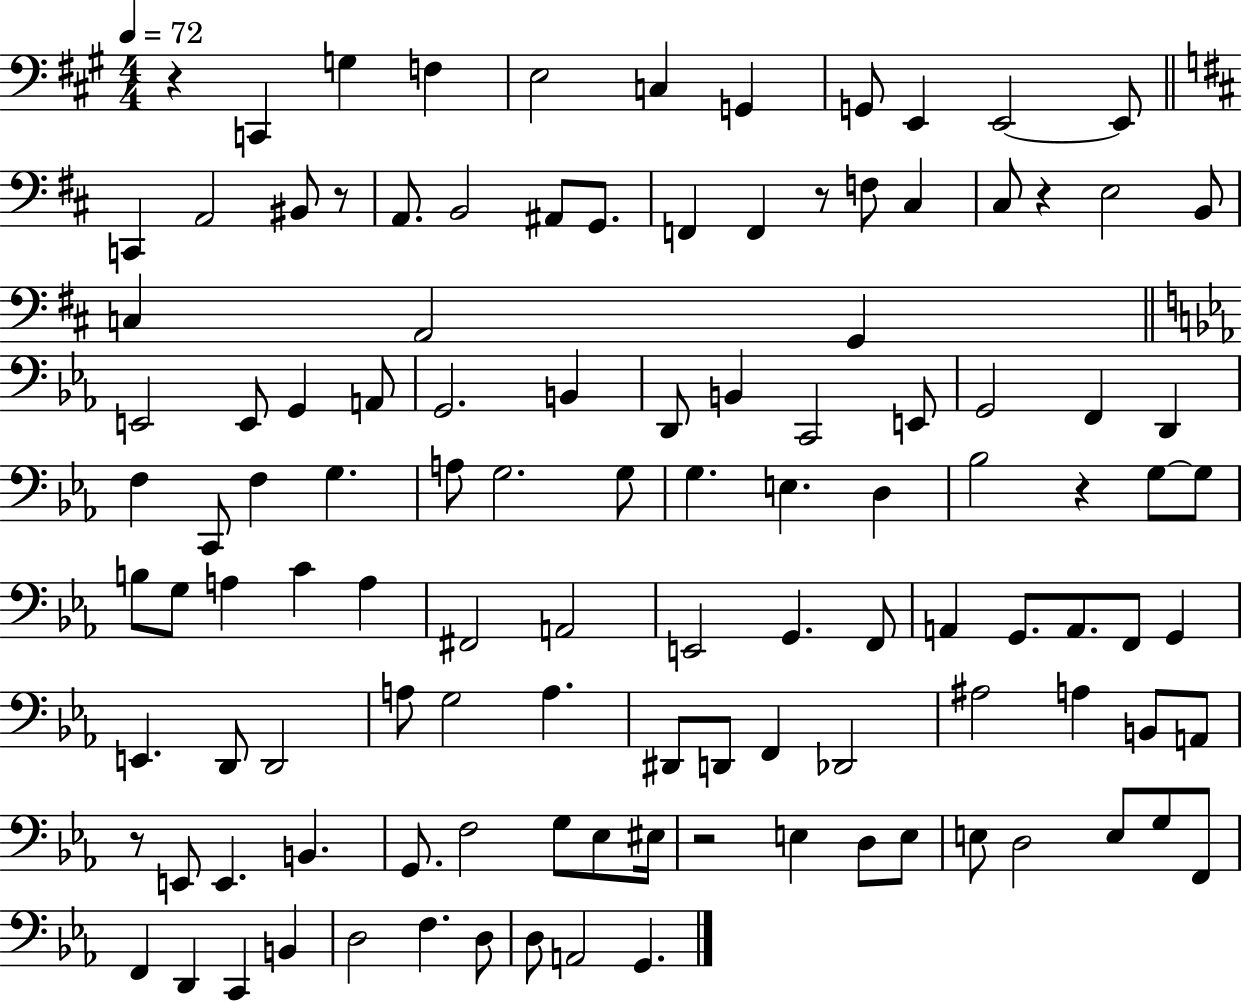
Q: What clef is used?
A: bass